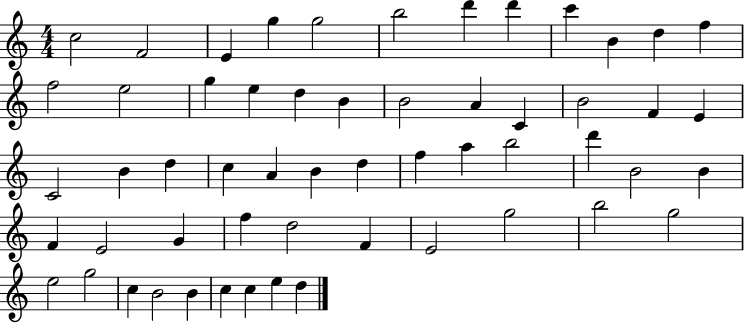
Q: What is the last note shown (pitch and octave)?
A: D5